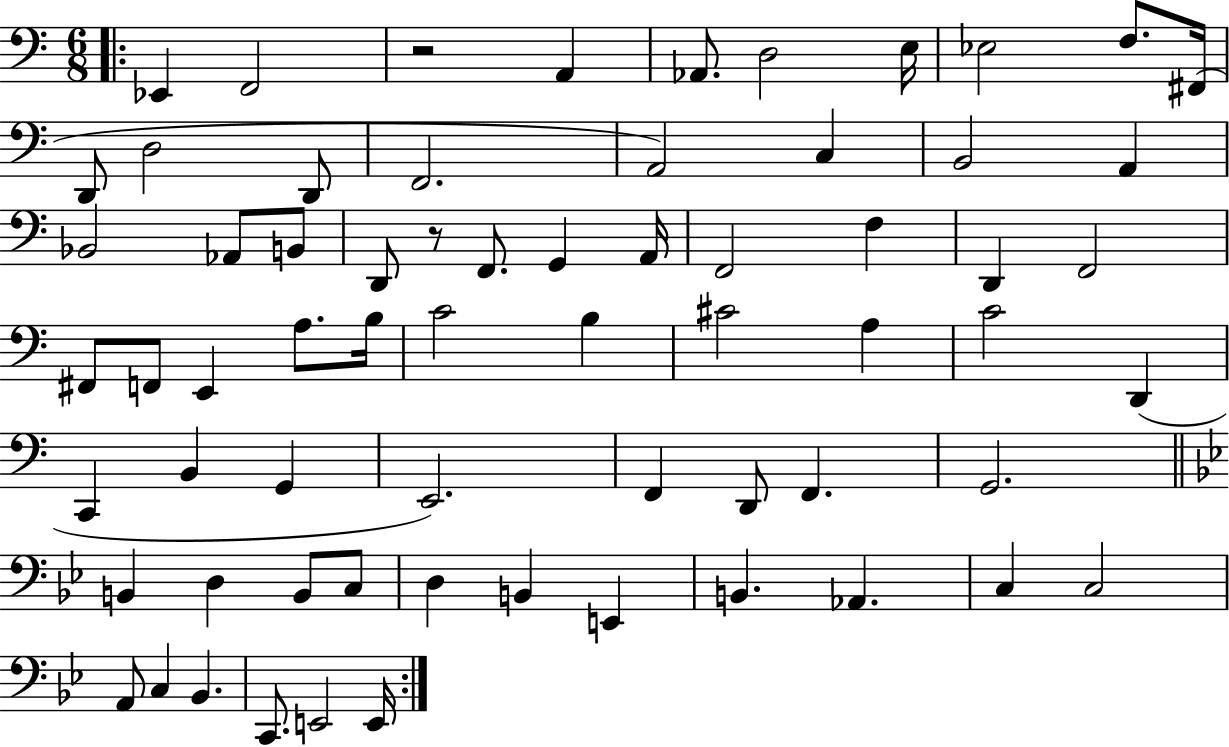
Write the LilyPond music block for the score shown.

{
  \clef bass
  \numericTimeSignature
  \time 6/8
  \key c \major
  \repeat volta 2 { \bar ".|:" ees,4 f,2 | r2 a,4 | aes,8. d2 e16 | ees2 f8. fis,16( | \break d,8 d2 d,8 | f,2. | a,2) c4 | b,2 a,4 | \break bes,2 aes,8 b,8 | d,8 r8 f,8. g,4 a,16 | f,2 f4 | d,4 f,2 | \break fis,8 f,8 e,4 a8. b16 | c'2 b4 | cis'2 a4 | c'2 d,4( | \break c,4 b,4 g,4 | e,2.) | f,4 d,8 f,4. | g,2. | \break \bar "||" \break \key g \minor b,4 d4 b,8 c8 | d4 b,4 e,4 | b,4. aes,4. | c4 c2 | \break a,8 c4 bes,4. | c,8. e,2 e,16 | }
}